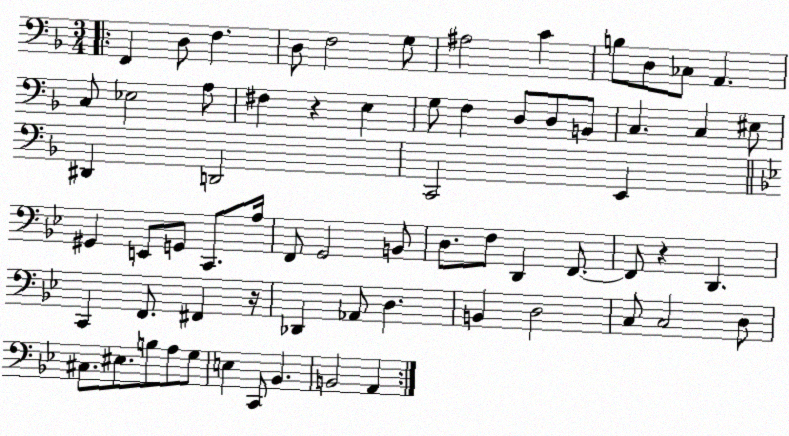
X:1
T:
M:3/4
L:1/8
K:F clef=bass
|: F,,2 D, F,3 | D, F,4 G, | ^A,4 C2 | =B, D, _C, A,,3 |
C, _E,4 A, | ^F,2 z2 E,2 | G, F,2 D, D, =B,, | C,3 C,2 ^E, |
^D,,2 =D,,4 | C,,4 E,,2 ||
K:Bb clef=bass
^G,,2 =E,, =G,, C,,3/2 A,/2 | F,, G,,4 =B,, | D,3/2 F, D,,2 F,,3/2- | F,, z2 D,,3 |
C,,2 F,,3/2 ^F,,2 z/2 | _D,,2 _A,, =D,3 | =B,,2 D,4 | C, C,4 D, |
^C,3/2 ^E,3/2 =B, A, G, | =E,2 C,, B,,3 | =B,,4 A,,2 :|